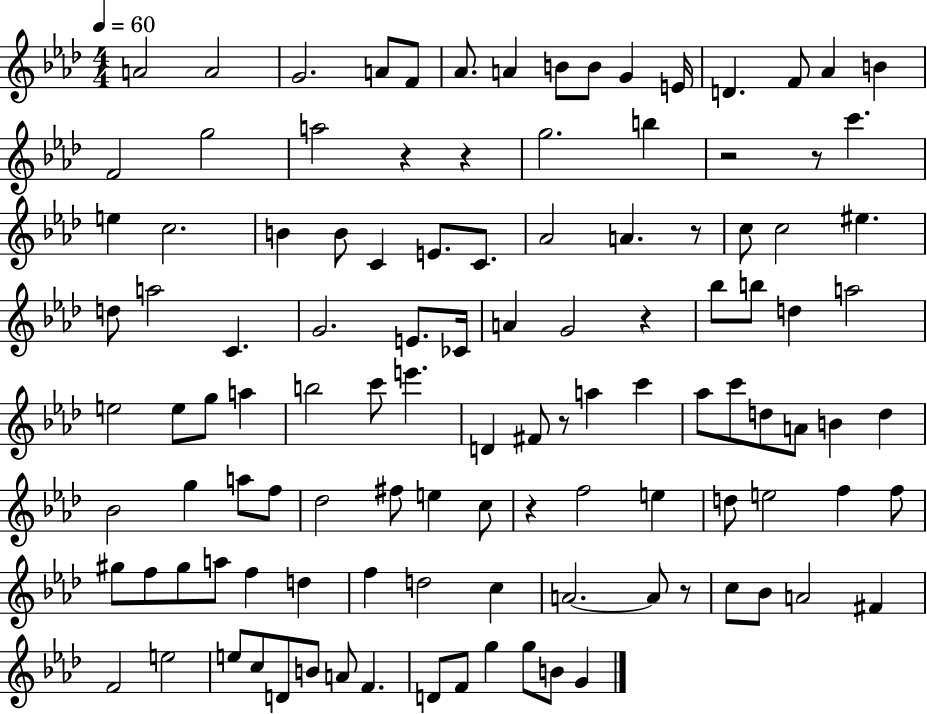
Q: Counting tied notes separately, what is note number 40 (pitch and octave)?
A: A4